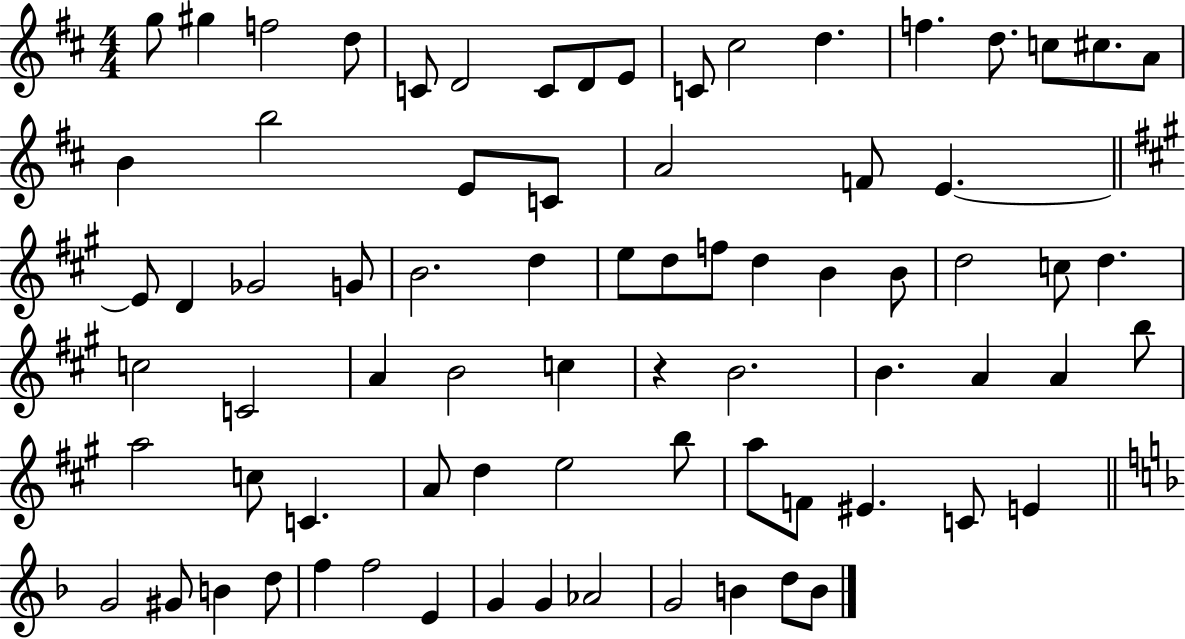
{
  \clef treble
  \numericTimeSignature
  \time 4/4
  \key d \major
  g''8 gis''4 f''2 d''8 | c'8 d'2 c'8 d'8 e'8 | c'8 cis''2 d''4. | f''4. d''8. c''8 cis''8. a'8 | \break b'4 b''2 e'8 c'8 | a'2 f'8 e'4.~ | \bar "||" \break \key a \major e'8 d'4 ges'2 g'8 | b'2. d''4 | e''8 d''8 f''8 d''4 b'4 b'8 | d''2 c''8 d''4. | \break c''2 c'2 | a'4 b'2 c''4 | r4 b'2. | b'4. a'4 a'4 b''8 | \break a''2 c''8 c'4. | a'8 d''4 e''2 b''8 | a''8 f'8 eis'4. c'8 e'4 | \bar "||" \break \key f \major g'2 gis'8 b'4 d''8 | f''4 f''2 e'4 | g'4 g'4 aes'2 | g'2 b'4 d''8 b'8 | \break \bar "|."
}